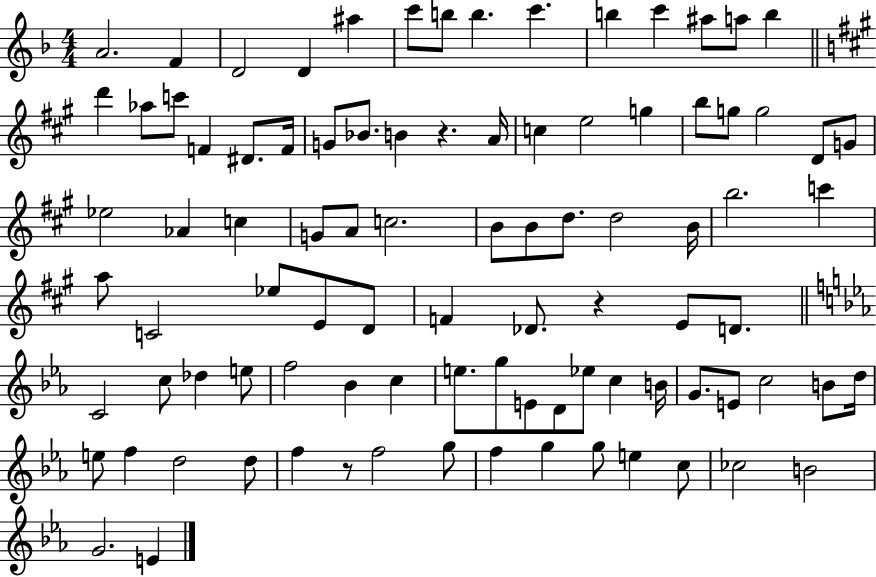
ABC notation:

X:1
T:
M:4/4
L:1/8
K:F
A6 F2 | D4 D2 ^a2 | c' =b =b3 c'3 | =b2 c'2 ^a =a =b2 ||
K:A
d'2 _a =c' =F2 ^D3/2 =F/2 | =G _B3/2 =B2 z3 A/2 | =c2 e4 =g2 | b =g =g4 D =G |
_e4 _A2 =c2 | =G A =c6 | B B d3/2 d4 B/2 | b6 =c'2 |
a =C4 _e =E D | =F2 _D3/2 z2 E =D3/2 ||
K:Eb
C4 c _d2 =e | f4 B2 c2 | =e3/2 g =E D _e c2 =B/2 | G3/2 =E c4 =B d/2 |
=e f2 d4 d | f2 z f4 g | f2 g2 g =e2 c | _c4 =B4 |
G6 =E2 |]